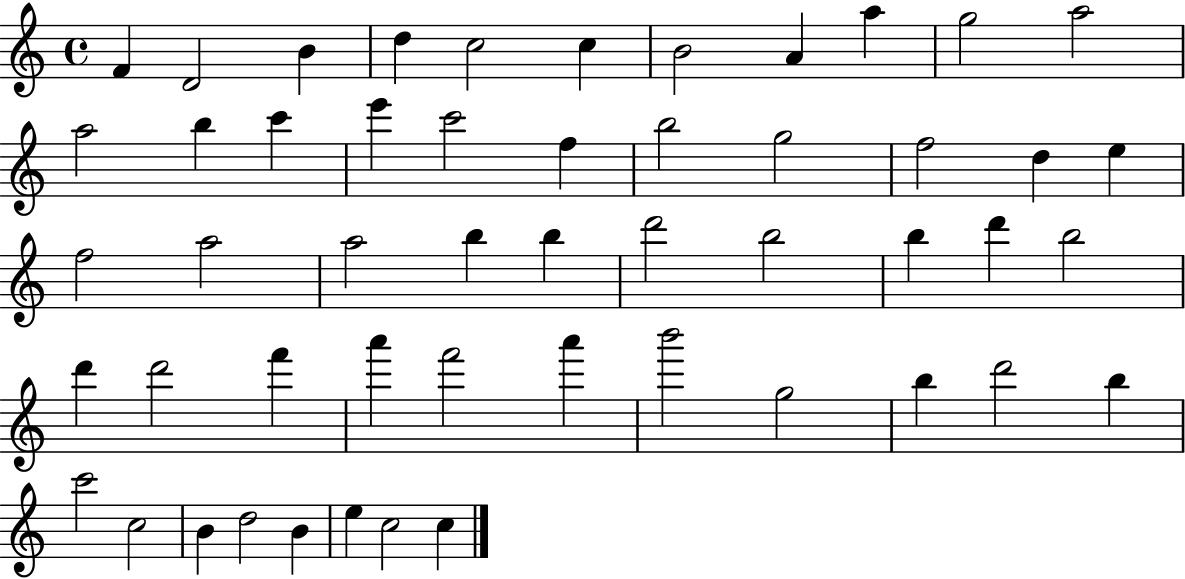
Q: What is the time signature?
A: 4/4